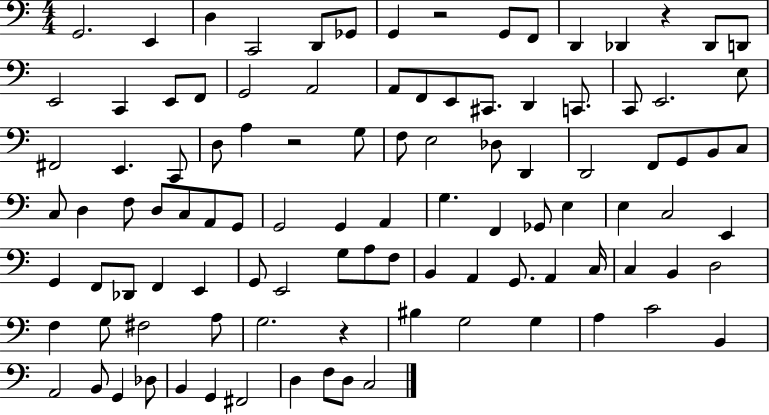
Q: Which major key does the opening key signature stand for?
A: C major